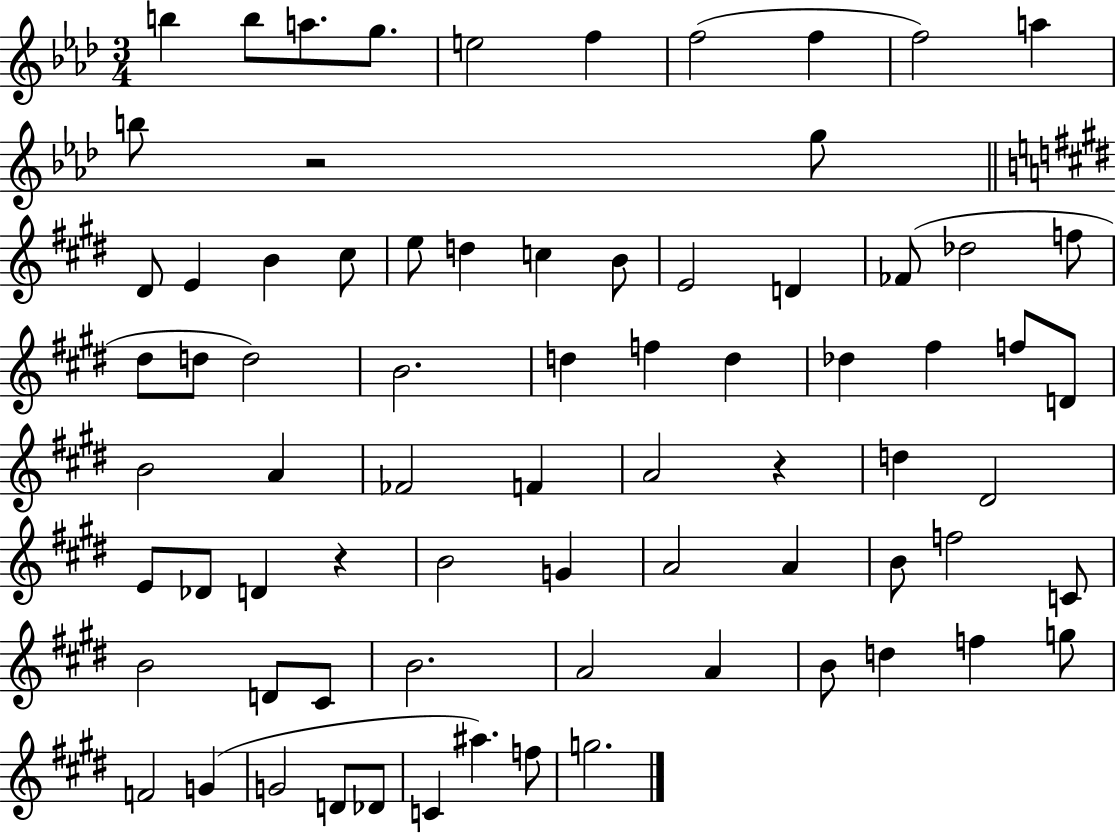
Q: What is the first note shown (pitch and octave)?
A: B5